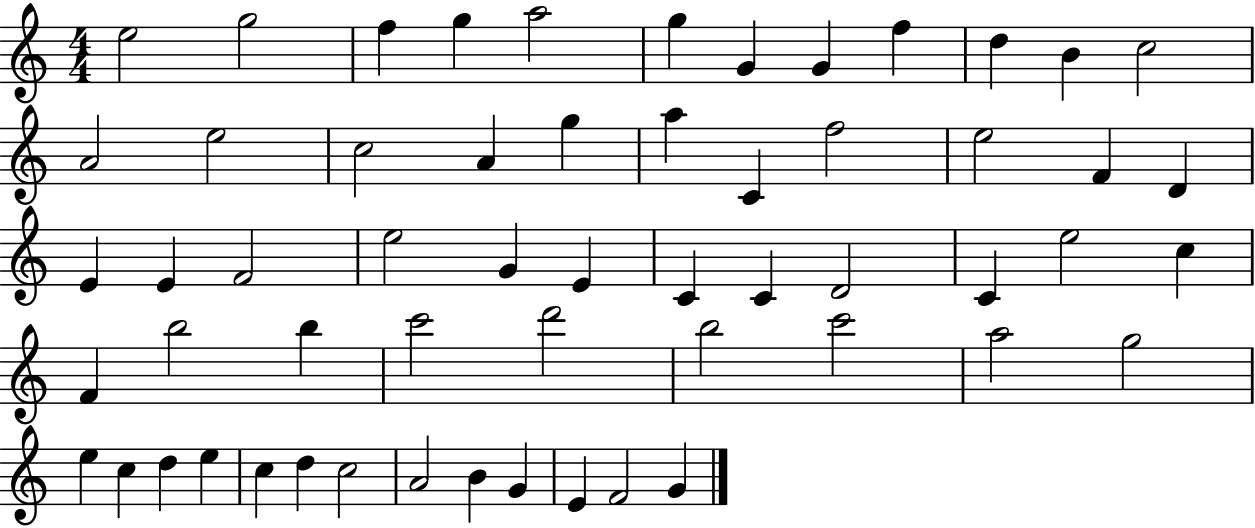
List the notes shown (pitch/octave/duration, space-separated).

E5/h G5/h F5/q G5/q A5/h G5/q G4/q G4/q F5/q D5/q B4/q C5/h A4/h E5/h C5/h A4/q G5/q A5/q C4/q F5/h E5/h F4/q D4/q E4/q E4/q F4/h E5/h G4/q E4/q C4/q C4/q D4/h C4/q E5/h C5/q F4/q B5/h B5/q C6/h D6/h B5/h C6/h A5/h G5/h E5/q C5/q D5/q E5/q C5/q D5/q C5/h A4/h B4/q G4/q E4/q F4/h G4/q